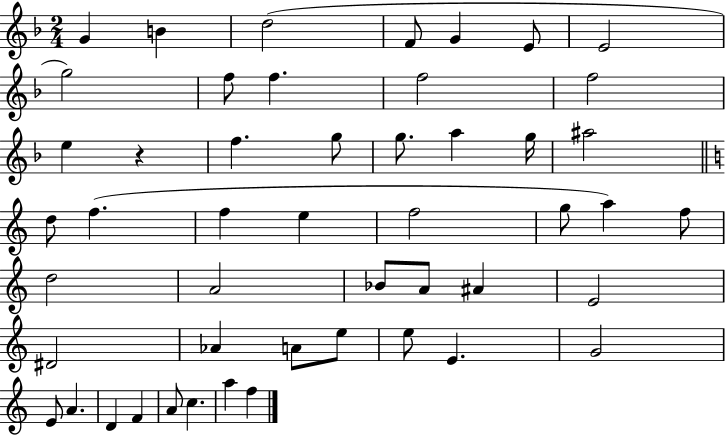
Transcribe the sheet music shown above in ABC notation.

X:1
T:
M:2/4
L:1/8
K:F
G2 =B2 | (d4 | F G2 E | E4 |
g4) | f f3 | f4 | f4 |
e2 z2 | f3 g | g3/2 a2 g/2 | ^a4 ||
K:C
d (f3 | f2 e2 | f4 | g a2) f |
d4 | A4 | _B A ^A2 | E4 |
^D4 | _A2 =A e | e E3 | G4 |
E A3 | D2 F2 | A c3 | a2 f2 |]